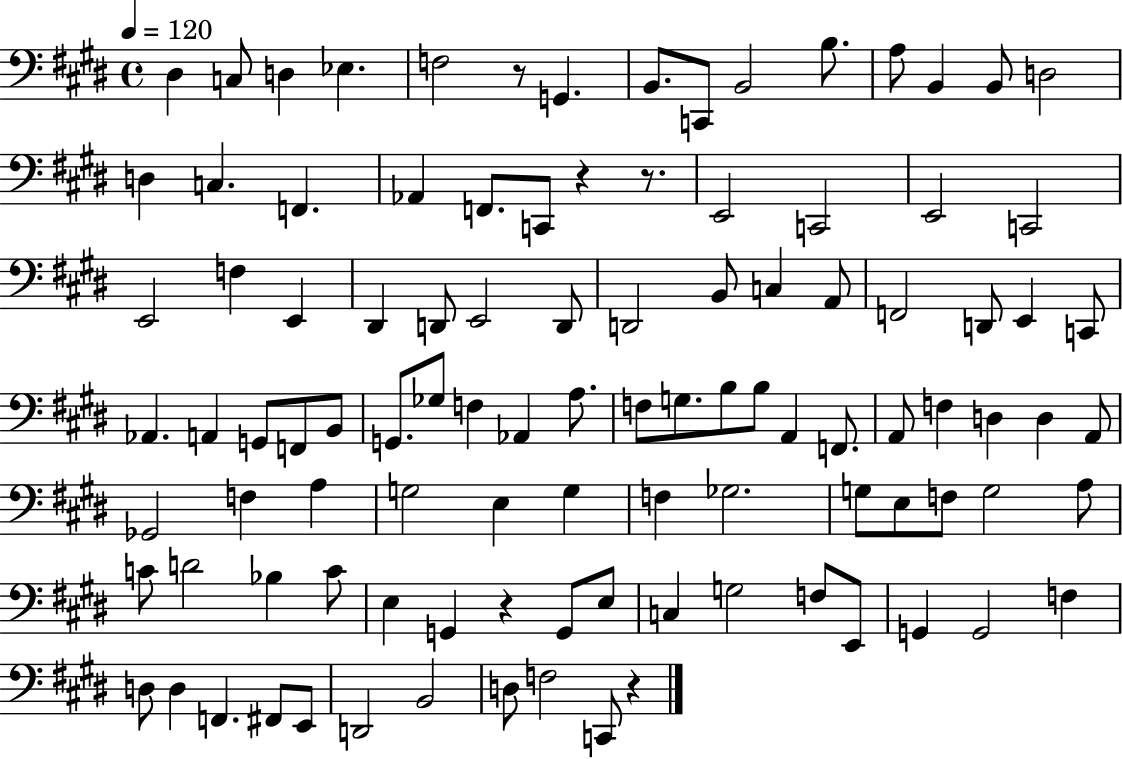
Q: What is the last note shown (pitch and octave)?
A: C2